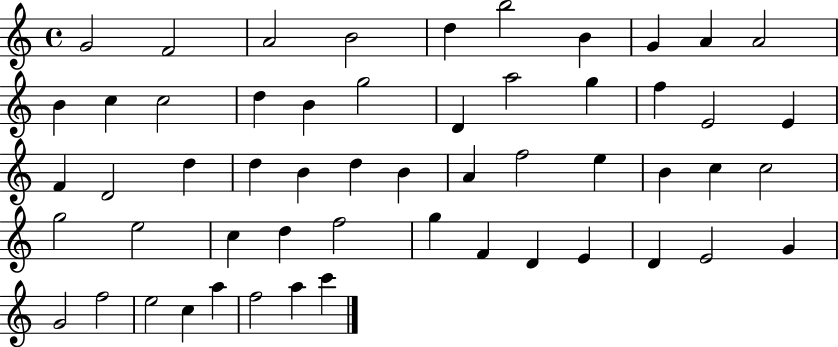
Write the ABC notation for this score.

X:1
T:
M:C
L:1/8
K:C
G4 F4 | A4 B4 | d2 b4 B2 | G2 A2 A4 |
B2 c2 c4 | d2 B2 g4 | D2 a4 g2 | f2 E4 E2 |
F2 D4 d2 | d2 B2 d2 B2 | A2 f4 e2 | B2 c2 c4 |
g4 e4 | c2 d2 f4 | g2 F2 D2 E2 | D2 E4 G2 |
G4 f4 | e4 c2 a2 | f4 a2 c'2 |]